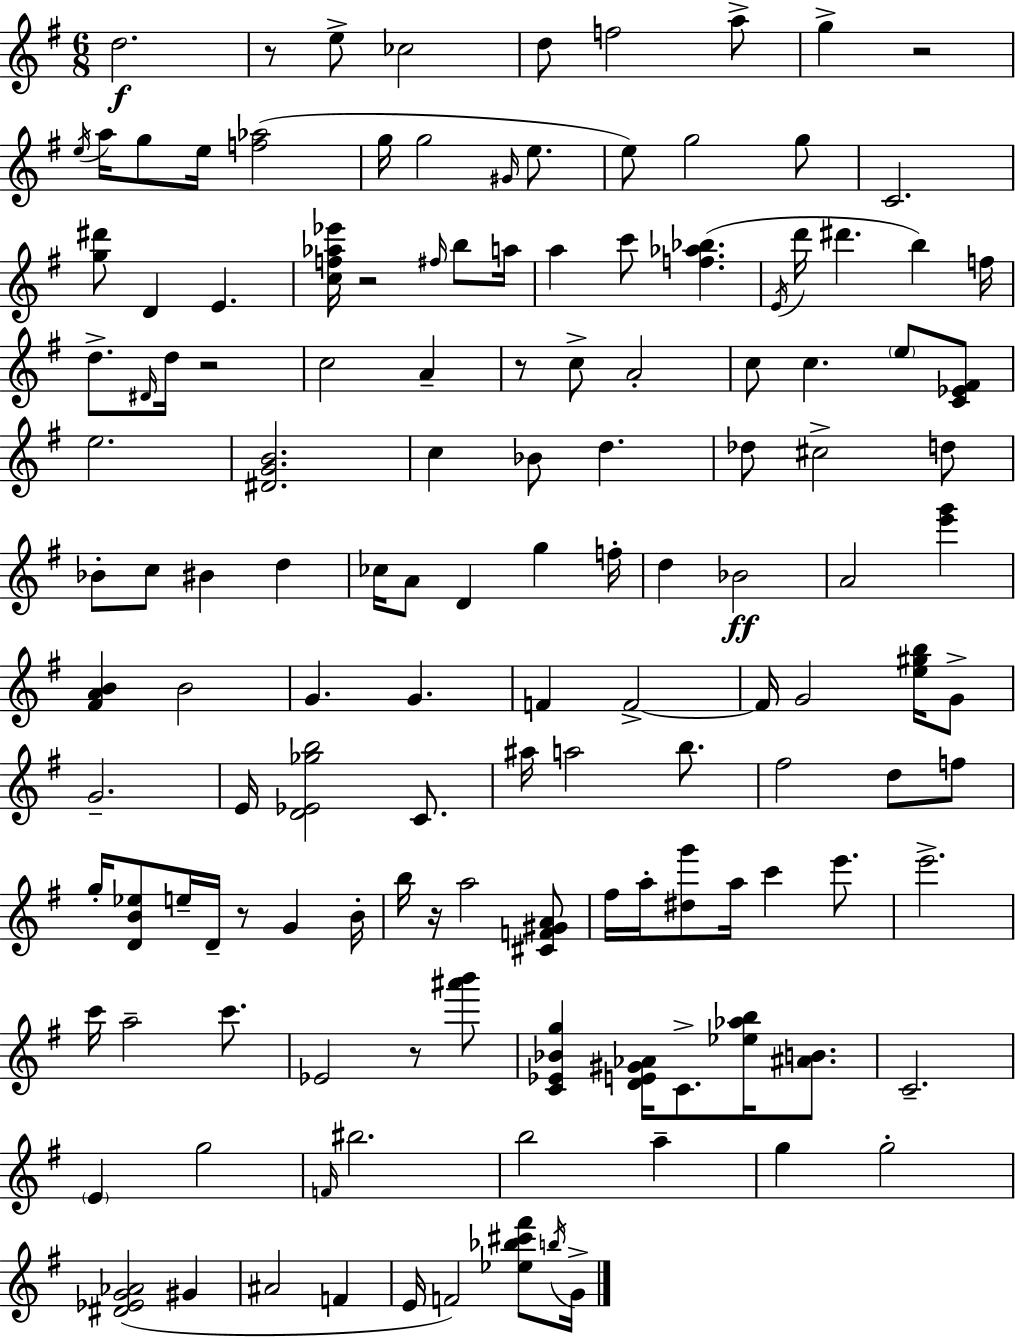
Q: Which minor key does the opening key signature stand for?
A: E minor